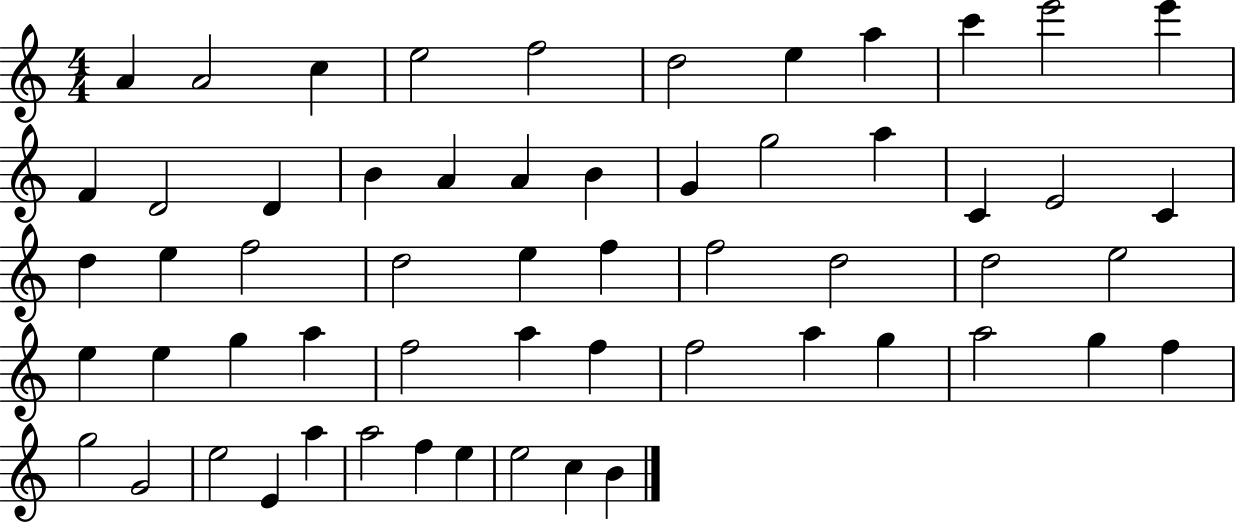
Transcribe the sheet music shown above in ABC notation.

X:1
T:
M:4/4
L:1/8
K:C
A2 A4 c2 | e4 f4 | d4 e2 a2 | c'2 e'4 e'2 |
F2 D4 D2 | B2 A2 A2 B2 | G2 g4 a2 | C2 E4 C2 |
d2 e2 f4 | d4 e2 f2 | f4 d4 | d4 e4 |
e2 e2 g2 a2 | f4 a2 f2 | f4 a2 g2 | a4 g2 f2 |
g4 G4 | e4 E2 a2 | a4 f2 e2 | e4 c2 B2 |]